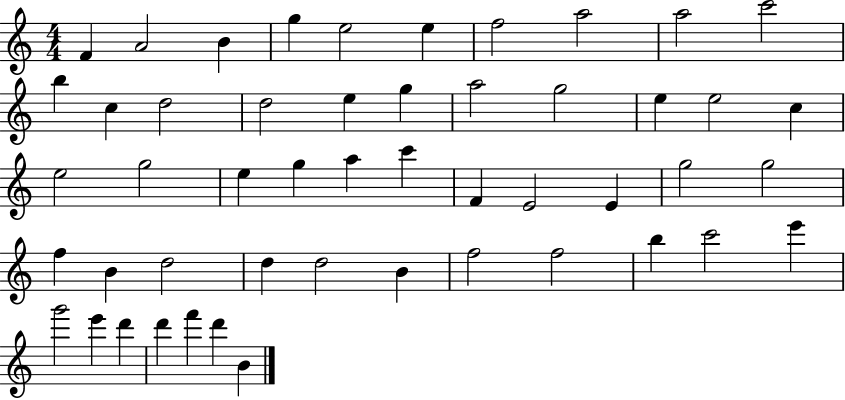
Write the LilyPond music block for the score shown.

{
  \clef treble
  \numericTimeSignature
  \time 4/4
  \key c \major
  f'4 a'2 b'4 | g''4 e''2 e''4 | f''2 a''2 | a''2 c'''2 | \break b''4 c''4 d''2 | d''2 e''4 g''4 | a''2 g''2 | e''4 e''2 c''4 | \break e''2 g''2 | e''4 g''4 a''4 c'''4 | f'4 e'2 e'4 | g''2 g''2 | \break f''4 b'4 d''2 | d''4 d''2 b'4 | f''2 f''2 | b''4 c'''2 e'''4 | \break g'''2 e'''4 d'''4 | d'''4 f'''4 d'''4 b'4 | \bar "|."
}